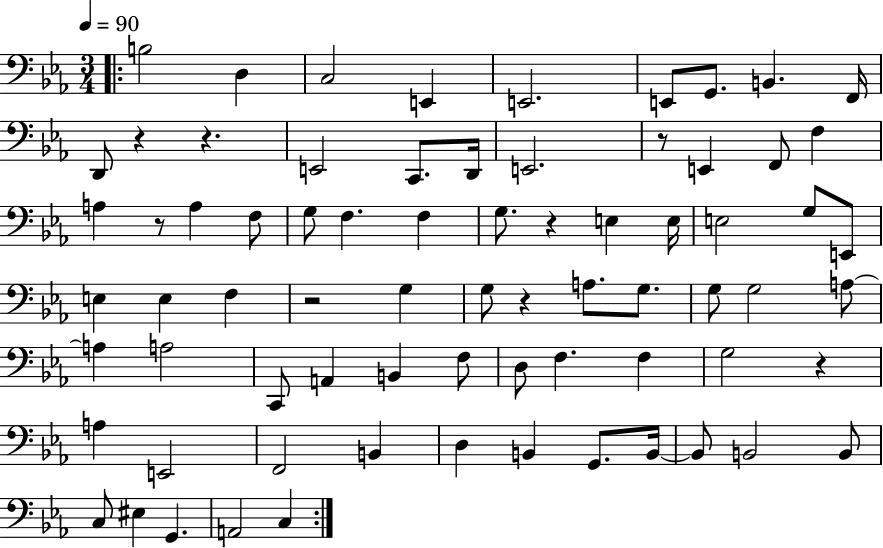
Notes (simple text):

B3/h D3/q C3/h E2/q E2/h. E2/e G2/e. B2/q. F2/s D2/e R/q R/q. E2/h C2/e. D2/s E2/h. R/e E2/q F2/e F3/q A3/q R/e A3/q F3/e G3/e F3/q. F3/q G3/e. R/q E3/q E3/s E3/h G3/e E2/e E3/q E3/q F3/q R/h G3/q G3/e R/q A3/e. G3/e. G3/e G3/h A3/e A3/q A3/h C2/e A2/q B2/q F3/e D3/e F3/q. F3/q G3/h R/q A3/q E2/h F2/h B2/q D3/q B2/q G2/e. B2/s B2/e B2/h B2/e C3/e E#3/q G2/q. A2/h C3/q